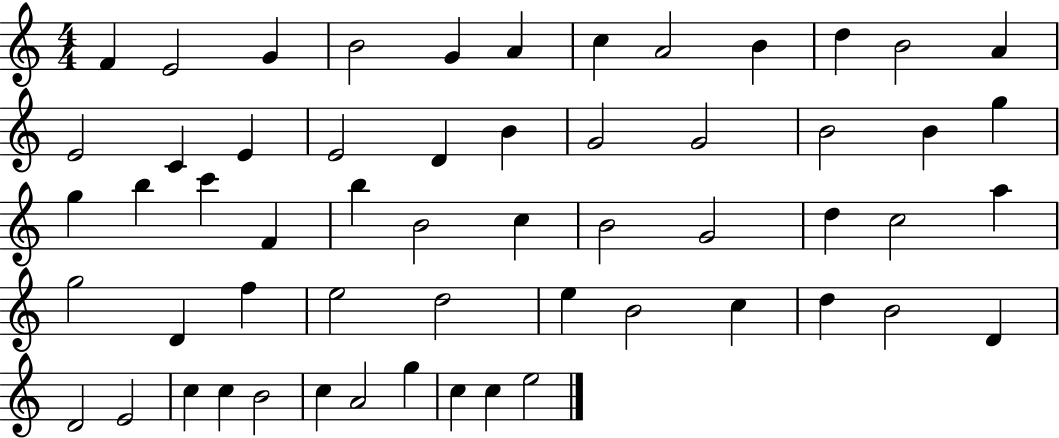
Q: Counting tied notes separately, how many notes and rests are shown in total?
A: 57